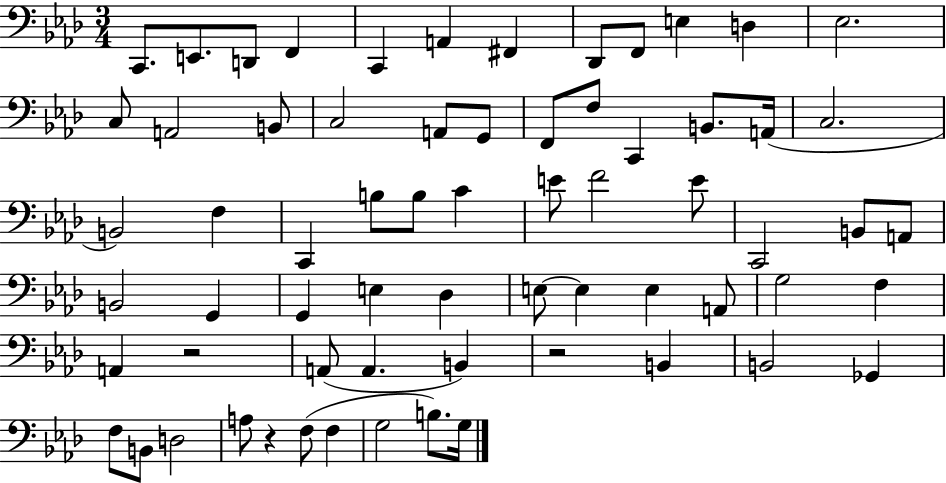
C2/e. E2/e. D2/e F2/q C2/q A2/q F#2/q Db2/e F2/e E3/q D3/q Eb3/h. C3/e A2/h B2/e C3/h A2/e G2/e F2/e F3/e C2/q B2/e. A2/s C3/h. B2/h F3/q C2/q B3/e B3/e C4/q E4/e F4/h E4/e C2/h B2/e A2/e B2/h G2/q G2/q E3/q Db3/q E3/e E3/q E3/q A2/e G3/h F3/q A2/q R/h A2/e A2/q. B2/q R/h B2/q B2/h Gb2/q F3/e B2/e D3/h A3/e R/q F3/e F3/q G3/h B3/e. G3/s